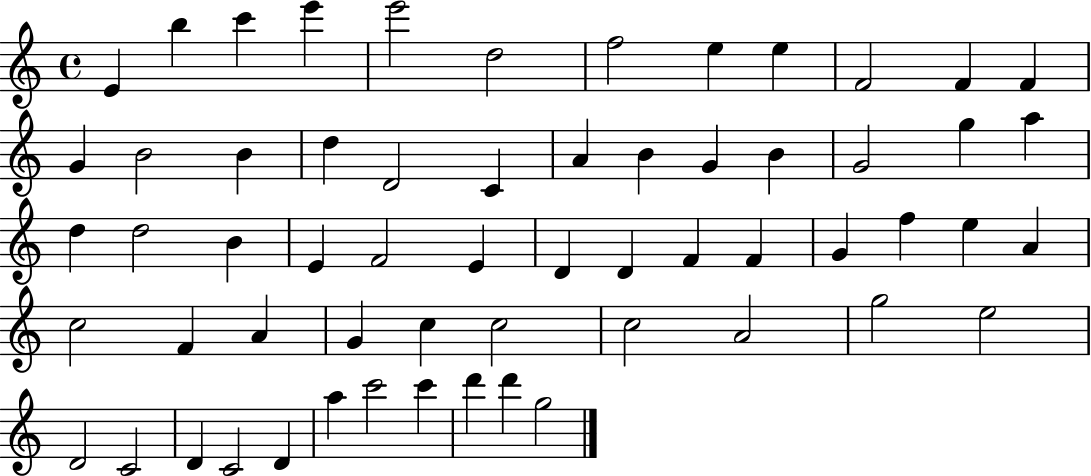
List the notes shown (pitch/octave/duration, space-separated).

E4/q B5/q C6/q E6/q E6/h D5/h F5/h E5/q E5/q F4/h F4/q F4/q G4/q B4/h B4/q D5/q D4/h C4/q A4/q B4/q G4/q B4/q G4/h G5/q A5/q D5/q D5/h B4/q E4/q F4/h E4/q D4/q D4/q F4/q F4/q G4/q F5/q E5/q A4/q C5/h F4/q A4/q G4/q C5/q C5/h C5/h A4/h G5/h E5/h D4/h C4/h D4/q C4/h D4/q A5/q C6/h C6/q D6/q D6/q G5/h